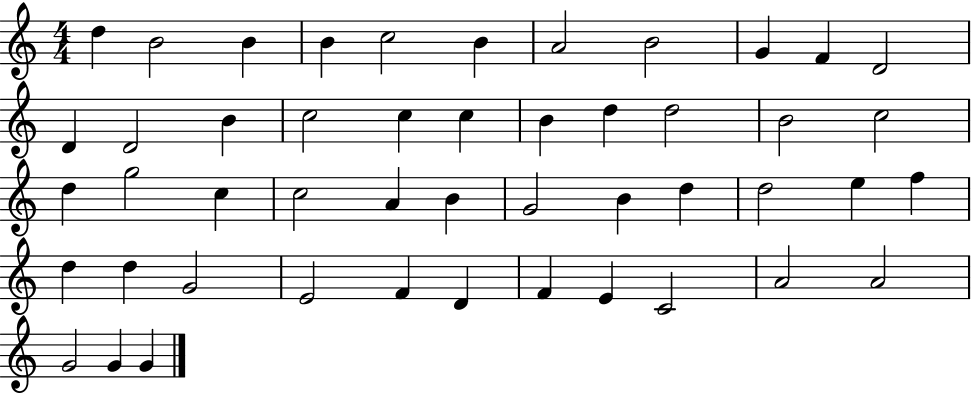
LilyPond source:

{
  \clef treble
  \numericTimeSignature
  \time 4/4
  \key c \major
  d''4 b'2 b'4 | b'4 c''2 b'4 | a'2 b'2 | g'4 f'4 d'2 | \break d'4 d'2 b'4 | c''2 c''4 c''4 | b'4 d''4 d''2 | b'2 c''2 | \break d''4 g''2 c''4 | c''2 a'4 b'4 | g'2 b'4 d''4 | d''2 e''4 f''4 | \break d''4 d''4 g'2 | e'2 f'4 d'4 | f'4 e'4 c'2 | a'2 a'2 | \break g'2 g'4 g'4 | \bar "|."
}